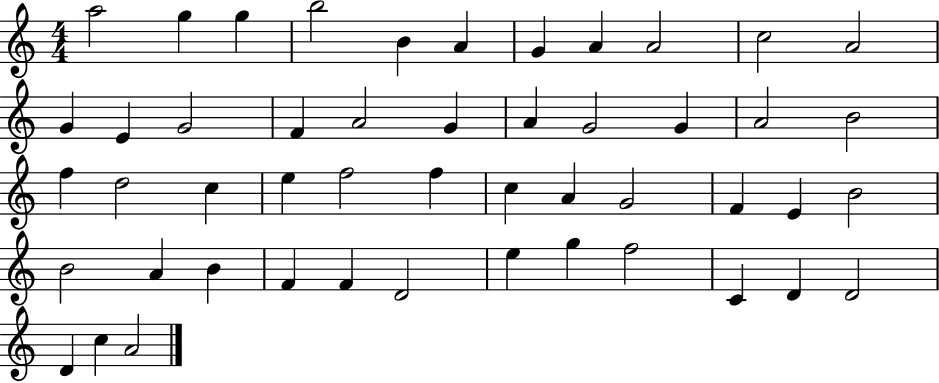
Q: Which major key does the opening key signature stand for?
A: C major